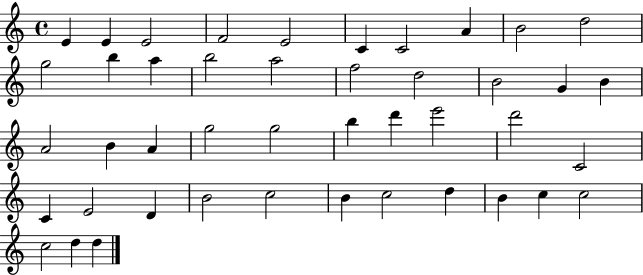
E4/q E4/q E4/h F4/h E4/h C4/q C4/h A4/q B4/h D5/h G5/h B5/q A5/q B5/h A5/h F5/h D5/h B4/h G4/q B4/q A4/h B4/q A4/q G5/h G5/h B5/q D6/q E6/h D6/h C4/h C4/q E4/h D4/q B4/h C5/h B4/q C5/h D5/q B4/q C5/q C5/h C5/h D5/q D5/q